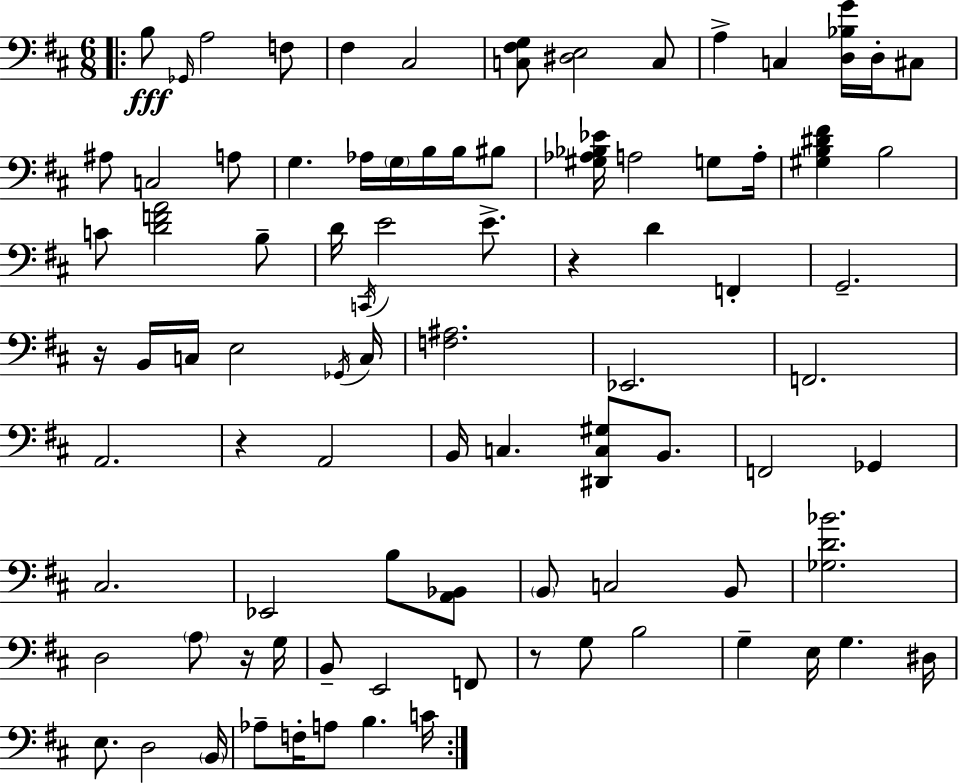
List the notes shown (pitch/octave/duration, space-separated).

B3/e {Gb2/s} A3/h F3/e F#3/q C#3/h [C3,F#3,G3]/e [D#3,E3]/h C3/e A3/q C3/q [D3,Bb3,G4]/s D3/s C#3/e A#3/e C3/h A3/e G3/q. Ab3/s G3/s B3/s B3/s B#3/e [G#3,Ab3,Bb3,Eb4]/s A3/h G3/e A3/s [G#3,B3,D#4,F#4]/q B3/h C4/e [D4,F4,A4]/h B3/e D4/s {C2/s} E4/h E4/e. R/q D4/q F2/q G2/h. R/s B2/s C3/s E3/h {Gb2/s} C3/s [F3,A#3]/h. Eb2/h. F2/h. A2/h. R/q A2/h B2/s C3/q. [D#2,C3,G#3]/e B2/e. F2/h Gb2/q C#3/h. Eb2/h B3/e [A2,Bb2]/e B2/e C3/h B2/e [Gb3,D4,Bb4]/h. D3/h A3/e R/s G3/s B2/e E2/h F2/e R/e G3/e B3/h G3/q E3/s G3/q. D#3/s E3/e. D3/h B2/s Ab3/e F3/s A3/e B3/q. C4/s